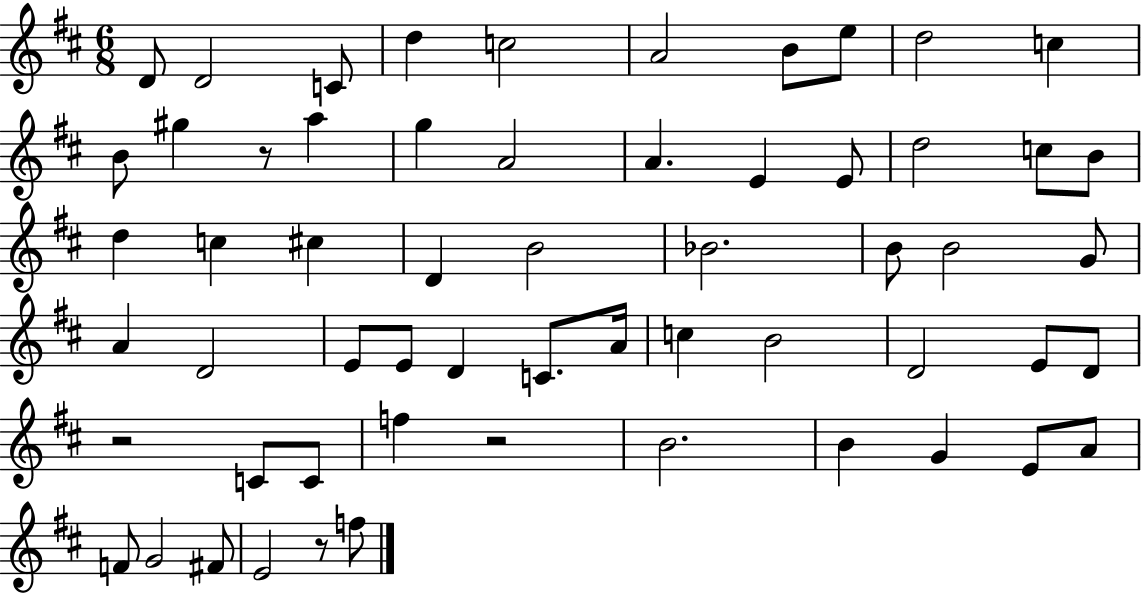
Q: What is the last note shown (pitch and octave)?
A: F5